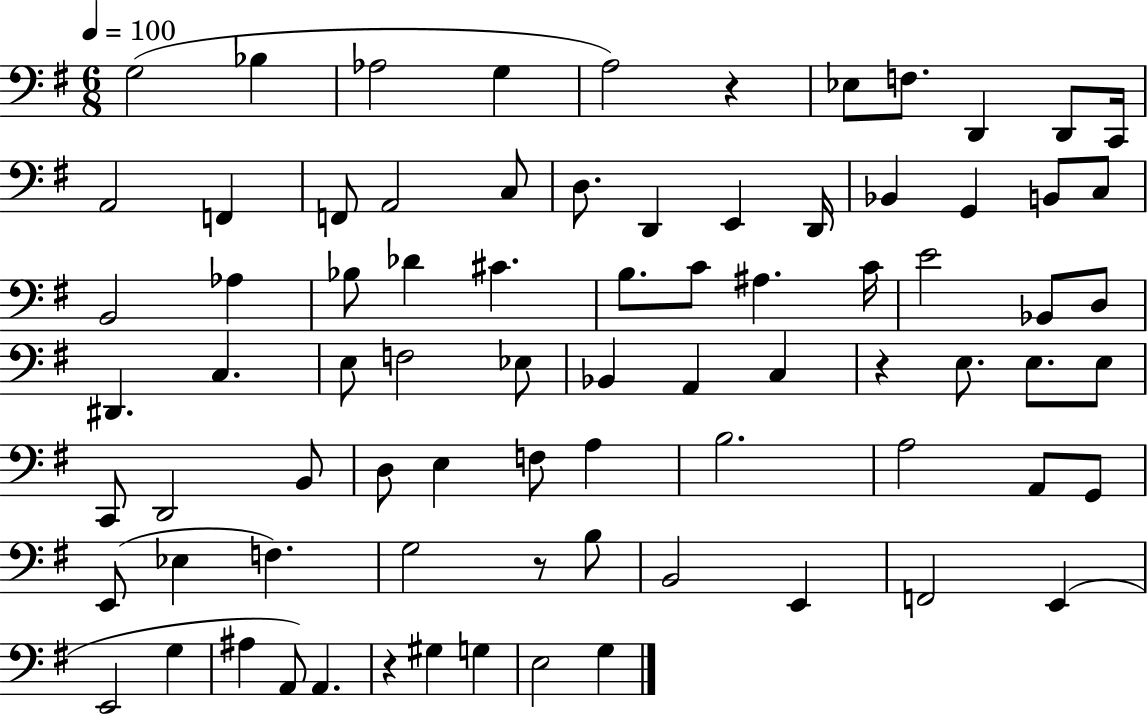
G3/h Bb3/q Ab3/h G3/q A3/h R/q Eb3/e F3/e. D2/q D2/e C2/s A2/h F2/q F2/e A2/h C3/e D3/e. D2/q E2/q D2/s Bb2/q G2/q B2/e C3/e B2/h Ab3/q Bb3/e Db4/q C#4/q. B3/e. C4/e A#3/q. C4/s E4/h Bb2/e D3/e D#2/q. C3/q. E3/e F3/h Eb3/e Bb2/q A2/q C3/q R/q E3/e. E3/e. E3/e C2/e D2/h B2/e D3/e E3/q F3/e A3/q B3/h. A3/h A2/e G2/e E2/e Eb3/q F3/q. G3/h R/e B3/e B2/h E2/q F2/h E2/q E2/h G3/q A#3/q A2/e A2/q. R/q G#3/q G3/q E3/h G3/q